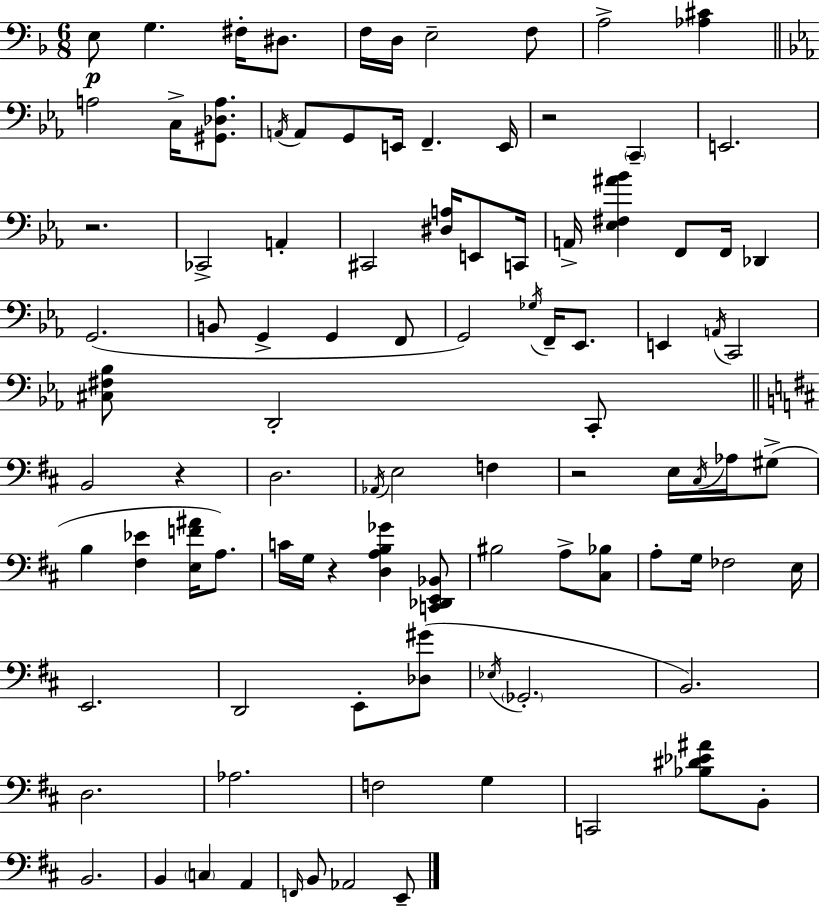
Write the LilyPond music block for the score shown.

{
  \clef bass
  \numericTimeSignature
  \time 6/8
  \key f \major
  e8\p g4. fis16-. dis8. | f16 d16 e2-- f8 | a2-> <aes cis'>4 | \bar "||" \break \key c \minor a2 c16-> <gis, des a>8. | \acciaccatura { a,16 } a,8 g,8 e,16 f,4.-- e,16 | r2 \parenthesize c,4-- | e,2. | \break r2. | ces,2-> a,4-. | cis,2 <dis a>16 e,8 c,16 | a,16-> <ees fis ais' bes'>4 f,8 f,16 des,4 | \break g,2.( | b,8 g,4-> g,4 f,8 | g,2) \acciaccatura { ges16 } f,16-- ees,8. | e,4 \acciaccatura { a,16 } c,2 | \break <cis fis bes>8 d,2-. c,8-. | \bar "||" \break \key b \minor b,2 r4 | d2. | \acciaccatura { aes,16 } e2 f4 | r2 e16 \acciaccatura { cis16 } aes16 gis8->( | \break b4 <fis ees'>4 <e f' ais'>16 a8.) | c'16 g16 r4 <d a b ges'>4 <c, des, e, bes,>8 | bis2 a8-> <cis bes>8 | a8-. g16 fes2 e16 | \break e,2. | d,2 e,8-. <des gis'>8( | \acciaccatura { ees16 } \parenthesize ges,2.-. | b,2.) | \break d2. | aes2. | f2 g4 | c,2 <bes dis' ees' ais'>8 b,8-. | \break b,2. | b,4 \parenthesize c4 a,4 | \grace { f,16 } b,8 aes,2 e,8-- | \bar "|."
}